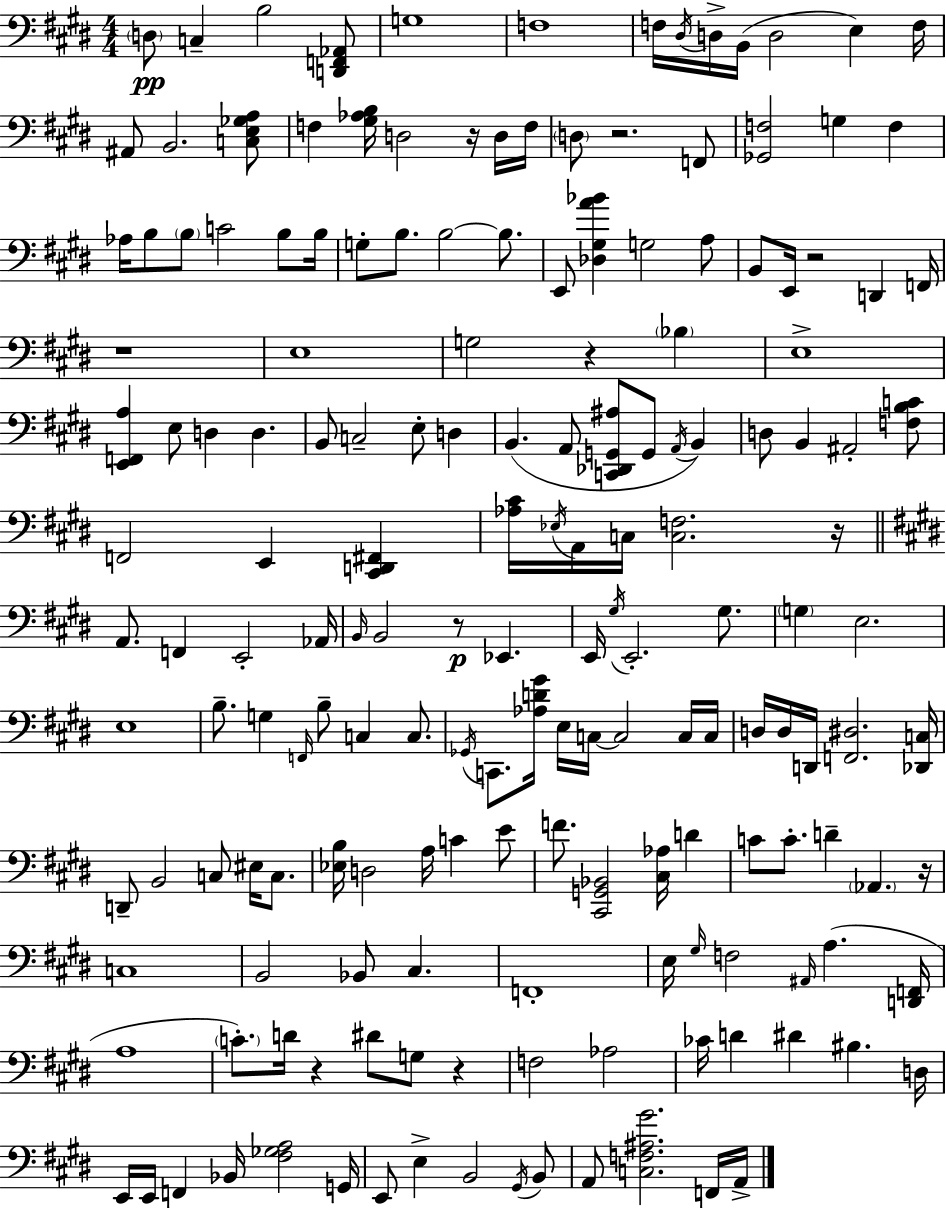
{
  \clef bass
  \numericTimeSignature
  \time 4/4
  \key e \major
  \parenthesize d8\pp c4-- b2 <d, f, aes,>8 | g1 | f1 | f16 \acciaccatura { dis16 } d16-> b,16( d2 e4) f16 | \break ais,8 b,2. <c e ges a>8 | f4 <gis aes b>16 d2 r16 d16 f16 | \parenthesize d8 r2. f,8 | <ges, f>2 g4 f4 | \break aes16 b8 \parenthesize b8 c'2 b8 b16 | g8-. b8. b2~ b8. | e,8 <des gis a' bes'>4 g2 a8 | b,8 e,16 r2 d,4 f,16 | \break r1 | e1 | g2 r4 \parenthesize bes4 | e1-> | \break <e, f, a>4 e8 d4 d4. | b,8 c2-- e8-. d4 | b,4.( a,8 <c, des, g, ais>8 g,8 \acciaccatura { a,16 }) b,4 | d8 b,4 ais,2-. <f b c'>8 | \break f,2 e,4 <cis, d, fis,>4 | <aes cis'>16 \acciaccatura { ees16 } a,16 c16 <c f>2. r16 | \bar "||" \break \key e \major a,8. f,4 e,2-. aes,16 | \grace { b,16 } b,2 r8\p ees,4. | e,16 \acciaccatura { gis16 } e,2.-. gis8. | \parenthesize g4 e2. | \break e1 | b8.-- g4 \grace { f,16 } b8-- c4 c8. | \acciaccatura { ges,16 } c,8. <aes d' gis'>16 e16 c16~ c2 c16 c16 | d16 d16 d,16 <f, dis>2. <des, c>16 | \break d,8-- b,2 c8 eis16 c8. | <ees b>16 d2 a16 c'4 e'8 | f'8. <cis, g, bes,>2 <cis aes>16 d'4 | c'8 c'8.-. d'4-- \parenthesize aes,4. r16 | \break c1 | b,2 bes,8 cis4. | f,1-. | e16 \grace { gis16 } f2 \grace { ais,16 } a4.( <d, f,>16 | \break a1 | \parenthesize c'8.-.) d'16 r4 dis'8 g8 r4 | f2 aes2 | ces'16 d'4 dis'4 bis4. d16 | \break e,16 e,16 f,4 bes,16 <fis ges a>2 g,16 | e,8 e4-> b,2 \acciaccatura { gis,16 } b,8 | a,8 <c f ais gis'>2. f,16 a,16-> | \bar "|."
}